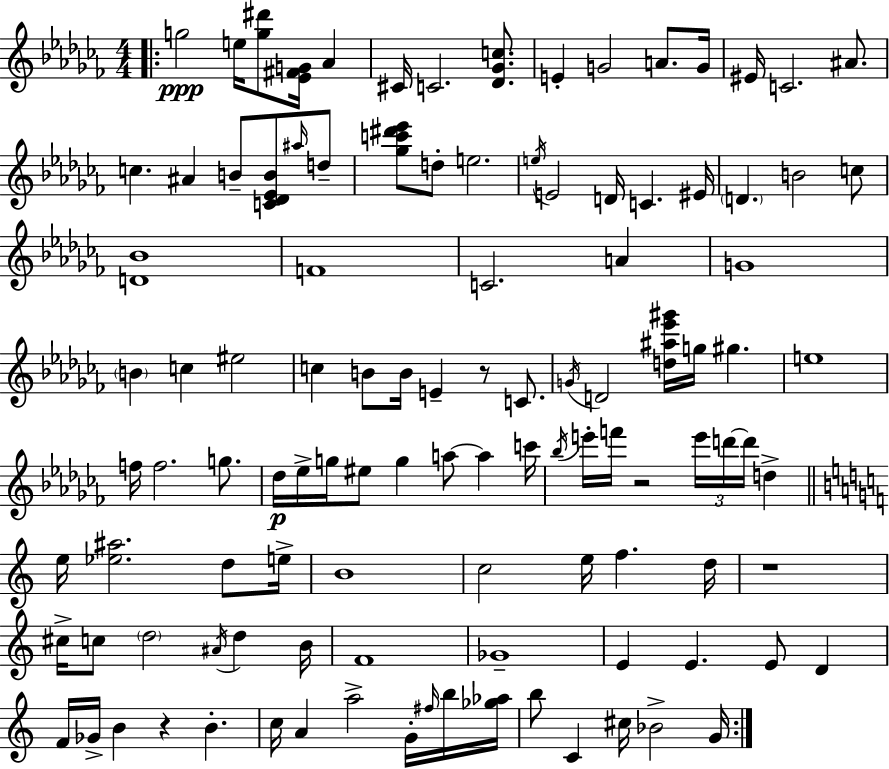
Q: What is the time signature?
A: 4/4